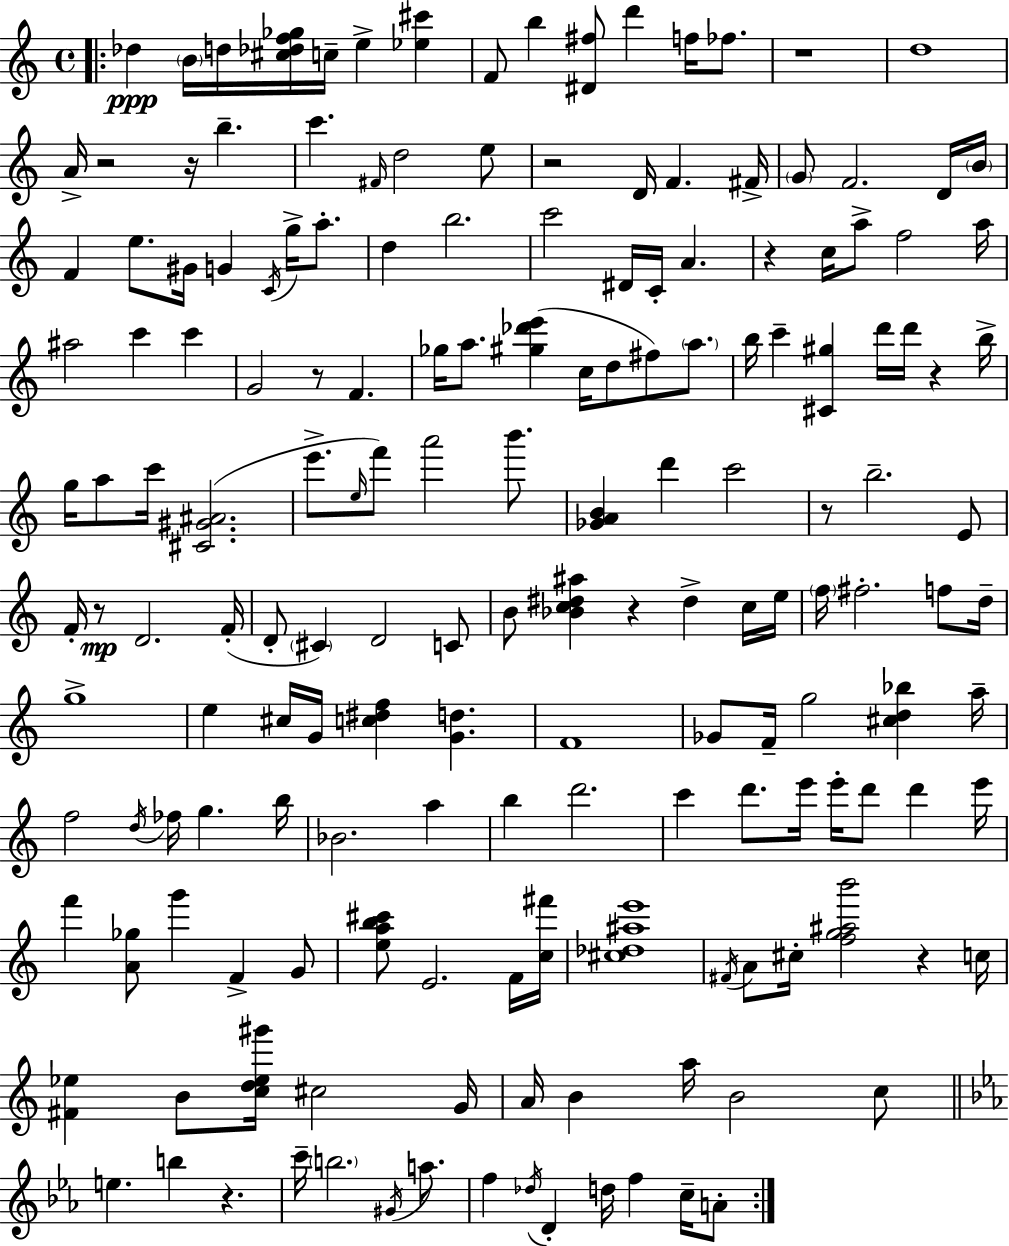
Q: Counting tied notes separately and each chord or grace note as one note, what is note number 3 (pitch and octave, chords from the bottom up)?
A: D5